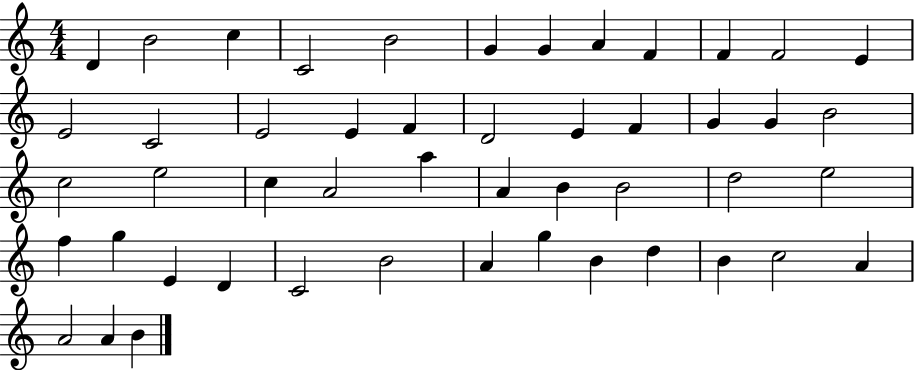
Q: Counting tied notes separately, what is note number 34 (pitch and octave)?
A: F5